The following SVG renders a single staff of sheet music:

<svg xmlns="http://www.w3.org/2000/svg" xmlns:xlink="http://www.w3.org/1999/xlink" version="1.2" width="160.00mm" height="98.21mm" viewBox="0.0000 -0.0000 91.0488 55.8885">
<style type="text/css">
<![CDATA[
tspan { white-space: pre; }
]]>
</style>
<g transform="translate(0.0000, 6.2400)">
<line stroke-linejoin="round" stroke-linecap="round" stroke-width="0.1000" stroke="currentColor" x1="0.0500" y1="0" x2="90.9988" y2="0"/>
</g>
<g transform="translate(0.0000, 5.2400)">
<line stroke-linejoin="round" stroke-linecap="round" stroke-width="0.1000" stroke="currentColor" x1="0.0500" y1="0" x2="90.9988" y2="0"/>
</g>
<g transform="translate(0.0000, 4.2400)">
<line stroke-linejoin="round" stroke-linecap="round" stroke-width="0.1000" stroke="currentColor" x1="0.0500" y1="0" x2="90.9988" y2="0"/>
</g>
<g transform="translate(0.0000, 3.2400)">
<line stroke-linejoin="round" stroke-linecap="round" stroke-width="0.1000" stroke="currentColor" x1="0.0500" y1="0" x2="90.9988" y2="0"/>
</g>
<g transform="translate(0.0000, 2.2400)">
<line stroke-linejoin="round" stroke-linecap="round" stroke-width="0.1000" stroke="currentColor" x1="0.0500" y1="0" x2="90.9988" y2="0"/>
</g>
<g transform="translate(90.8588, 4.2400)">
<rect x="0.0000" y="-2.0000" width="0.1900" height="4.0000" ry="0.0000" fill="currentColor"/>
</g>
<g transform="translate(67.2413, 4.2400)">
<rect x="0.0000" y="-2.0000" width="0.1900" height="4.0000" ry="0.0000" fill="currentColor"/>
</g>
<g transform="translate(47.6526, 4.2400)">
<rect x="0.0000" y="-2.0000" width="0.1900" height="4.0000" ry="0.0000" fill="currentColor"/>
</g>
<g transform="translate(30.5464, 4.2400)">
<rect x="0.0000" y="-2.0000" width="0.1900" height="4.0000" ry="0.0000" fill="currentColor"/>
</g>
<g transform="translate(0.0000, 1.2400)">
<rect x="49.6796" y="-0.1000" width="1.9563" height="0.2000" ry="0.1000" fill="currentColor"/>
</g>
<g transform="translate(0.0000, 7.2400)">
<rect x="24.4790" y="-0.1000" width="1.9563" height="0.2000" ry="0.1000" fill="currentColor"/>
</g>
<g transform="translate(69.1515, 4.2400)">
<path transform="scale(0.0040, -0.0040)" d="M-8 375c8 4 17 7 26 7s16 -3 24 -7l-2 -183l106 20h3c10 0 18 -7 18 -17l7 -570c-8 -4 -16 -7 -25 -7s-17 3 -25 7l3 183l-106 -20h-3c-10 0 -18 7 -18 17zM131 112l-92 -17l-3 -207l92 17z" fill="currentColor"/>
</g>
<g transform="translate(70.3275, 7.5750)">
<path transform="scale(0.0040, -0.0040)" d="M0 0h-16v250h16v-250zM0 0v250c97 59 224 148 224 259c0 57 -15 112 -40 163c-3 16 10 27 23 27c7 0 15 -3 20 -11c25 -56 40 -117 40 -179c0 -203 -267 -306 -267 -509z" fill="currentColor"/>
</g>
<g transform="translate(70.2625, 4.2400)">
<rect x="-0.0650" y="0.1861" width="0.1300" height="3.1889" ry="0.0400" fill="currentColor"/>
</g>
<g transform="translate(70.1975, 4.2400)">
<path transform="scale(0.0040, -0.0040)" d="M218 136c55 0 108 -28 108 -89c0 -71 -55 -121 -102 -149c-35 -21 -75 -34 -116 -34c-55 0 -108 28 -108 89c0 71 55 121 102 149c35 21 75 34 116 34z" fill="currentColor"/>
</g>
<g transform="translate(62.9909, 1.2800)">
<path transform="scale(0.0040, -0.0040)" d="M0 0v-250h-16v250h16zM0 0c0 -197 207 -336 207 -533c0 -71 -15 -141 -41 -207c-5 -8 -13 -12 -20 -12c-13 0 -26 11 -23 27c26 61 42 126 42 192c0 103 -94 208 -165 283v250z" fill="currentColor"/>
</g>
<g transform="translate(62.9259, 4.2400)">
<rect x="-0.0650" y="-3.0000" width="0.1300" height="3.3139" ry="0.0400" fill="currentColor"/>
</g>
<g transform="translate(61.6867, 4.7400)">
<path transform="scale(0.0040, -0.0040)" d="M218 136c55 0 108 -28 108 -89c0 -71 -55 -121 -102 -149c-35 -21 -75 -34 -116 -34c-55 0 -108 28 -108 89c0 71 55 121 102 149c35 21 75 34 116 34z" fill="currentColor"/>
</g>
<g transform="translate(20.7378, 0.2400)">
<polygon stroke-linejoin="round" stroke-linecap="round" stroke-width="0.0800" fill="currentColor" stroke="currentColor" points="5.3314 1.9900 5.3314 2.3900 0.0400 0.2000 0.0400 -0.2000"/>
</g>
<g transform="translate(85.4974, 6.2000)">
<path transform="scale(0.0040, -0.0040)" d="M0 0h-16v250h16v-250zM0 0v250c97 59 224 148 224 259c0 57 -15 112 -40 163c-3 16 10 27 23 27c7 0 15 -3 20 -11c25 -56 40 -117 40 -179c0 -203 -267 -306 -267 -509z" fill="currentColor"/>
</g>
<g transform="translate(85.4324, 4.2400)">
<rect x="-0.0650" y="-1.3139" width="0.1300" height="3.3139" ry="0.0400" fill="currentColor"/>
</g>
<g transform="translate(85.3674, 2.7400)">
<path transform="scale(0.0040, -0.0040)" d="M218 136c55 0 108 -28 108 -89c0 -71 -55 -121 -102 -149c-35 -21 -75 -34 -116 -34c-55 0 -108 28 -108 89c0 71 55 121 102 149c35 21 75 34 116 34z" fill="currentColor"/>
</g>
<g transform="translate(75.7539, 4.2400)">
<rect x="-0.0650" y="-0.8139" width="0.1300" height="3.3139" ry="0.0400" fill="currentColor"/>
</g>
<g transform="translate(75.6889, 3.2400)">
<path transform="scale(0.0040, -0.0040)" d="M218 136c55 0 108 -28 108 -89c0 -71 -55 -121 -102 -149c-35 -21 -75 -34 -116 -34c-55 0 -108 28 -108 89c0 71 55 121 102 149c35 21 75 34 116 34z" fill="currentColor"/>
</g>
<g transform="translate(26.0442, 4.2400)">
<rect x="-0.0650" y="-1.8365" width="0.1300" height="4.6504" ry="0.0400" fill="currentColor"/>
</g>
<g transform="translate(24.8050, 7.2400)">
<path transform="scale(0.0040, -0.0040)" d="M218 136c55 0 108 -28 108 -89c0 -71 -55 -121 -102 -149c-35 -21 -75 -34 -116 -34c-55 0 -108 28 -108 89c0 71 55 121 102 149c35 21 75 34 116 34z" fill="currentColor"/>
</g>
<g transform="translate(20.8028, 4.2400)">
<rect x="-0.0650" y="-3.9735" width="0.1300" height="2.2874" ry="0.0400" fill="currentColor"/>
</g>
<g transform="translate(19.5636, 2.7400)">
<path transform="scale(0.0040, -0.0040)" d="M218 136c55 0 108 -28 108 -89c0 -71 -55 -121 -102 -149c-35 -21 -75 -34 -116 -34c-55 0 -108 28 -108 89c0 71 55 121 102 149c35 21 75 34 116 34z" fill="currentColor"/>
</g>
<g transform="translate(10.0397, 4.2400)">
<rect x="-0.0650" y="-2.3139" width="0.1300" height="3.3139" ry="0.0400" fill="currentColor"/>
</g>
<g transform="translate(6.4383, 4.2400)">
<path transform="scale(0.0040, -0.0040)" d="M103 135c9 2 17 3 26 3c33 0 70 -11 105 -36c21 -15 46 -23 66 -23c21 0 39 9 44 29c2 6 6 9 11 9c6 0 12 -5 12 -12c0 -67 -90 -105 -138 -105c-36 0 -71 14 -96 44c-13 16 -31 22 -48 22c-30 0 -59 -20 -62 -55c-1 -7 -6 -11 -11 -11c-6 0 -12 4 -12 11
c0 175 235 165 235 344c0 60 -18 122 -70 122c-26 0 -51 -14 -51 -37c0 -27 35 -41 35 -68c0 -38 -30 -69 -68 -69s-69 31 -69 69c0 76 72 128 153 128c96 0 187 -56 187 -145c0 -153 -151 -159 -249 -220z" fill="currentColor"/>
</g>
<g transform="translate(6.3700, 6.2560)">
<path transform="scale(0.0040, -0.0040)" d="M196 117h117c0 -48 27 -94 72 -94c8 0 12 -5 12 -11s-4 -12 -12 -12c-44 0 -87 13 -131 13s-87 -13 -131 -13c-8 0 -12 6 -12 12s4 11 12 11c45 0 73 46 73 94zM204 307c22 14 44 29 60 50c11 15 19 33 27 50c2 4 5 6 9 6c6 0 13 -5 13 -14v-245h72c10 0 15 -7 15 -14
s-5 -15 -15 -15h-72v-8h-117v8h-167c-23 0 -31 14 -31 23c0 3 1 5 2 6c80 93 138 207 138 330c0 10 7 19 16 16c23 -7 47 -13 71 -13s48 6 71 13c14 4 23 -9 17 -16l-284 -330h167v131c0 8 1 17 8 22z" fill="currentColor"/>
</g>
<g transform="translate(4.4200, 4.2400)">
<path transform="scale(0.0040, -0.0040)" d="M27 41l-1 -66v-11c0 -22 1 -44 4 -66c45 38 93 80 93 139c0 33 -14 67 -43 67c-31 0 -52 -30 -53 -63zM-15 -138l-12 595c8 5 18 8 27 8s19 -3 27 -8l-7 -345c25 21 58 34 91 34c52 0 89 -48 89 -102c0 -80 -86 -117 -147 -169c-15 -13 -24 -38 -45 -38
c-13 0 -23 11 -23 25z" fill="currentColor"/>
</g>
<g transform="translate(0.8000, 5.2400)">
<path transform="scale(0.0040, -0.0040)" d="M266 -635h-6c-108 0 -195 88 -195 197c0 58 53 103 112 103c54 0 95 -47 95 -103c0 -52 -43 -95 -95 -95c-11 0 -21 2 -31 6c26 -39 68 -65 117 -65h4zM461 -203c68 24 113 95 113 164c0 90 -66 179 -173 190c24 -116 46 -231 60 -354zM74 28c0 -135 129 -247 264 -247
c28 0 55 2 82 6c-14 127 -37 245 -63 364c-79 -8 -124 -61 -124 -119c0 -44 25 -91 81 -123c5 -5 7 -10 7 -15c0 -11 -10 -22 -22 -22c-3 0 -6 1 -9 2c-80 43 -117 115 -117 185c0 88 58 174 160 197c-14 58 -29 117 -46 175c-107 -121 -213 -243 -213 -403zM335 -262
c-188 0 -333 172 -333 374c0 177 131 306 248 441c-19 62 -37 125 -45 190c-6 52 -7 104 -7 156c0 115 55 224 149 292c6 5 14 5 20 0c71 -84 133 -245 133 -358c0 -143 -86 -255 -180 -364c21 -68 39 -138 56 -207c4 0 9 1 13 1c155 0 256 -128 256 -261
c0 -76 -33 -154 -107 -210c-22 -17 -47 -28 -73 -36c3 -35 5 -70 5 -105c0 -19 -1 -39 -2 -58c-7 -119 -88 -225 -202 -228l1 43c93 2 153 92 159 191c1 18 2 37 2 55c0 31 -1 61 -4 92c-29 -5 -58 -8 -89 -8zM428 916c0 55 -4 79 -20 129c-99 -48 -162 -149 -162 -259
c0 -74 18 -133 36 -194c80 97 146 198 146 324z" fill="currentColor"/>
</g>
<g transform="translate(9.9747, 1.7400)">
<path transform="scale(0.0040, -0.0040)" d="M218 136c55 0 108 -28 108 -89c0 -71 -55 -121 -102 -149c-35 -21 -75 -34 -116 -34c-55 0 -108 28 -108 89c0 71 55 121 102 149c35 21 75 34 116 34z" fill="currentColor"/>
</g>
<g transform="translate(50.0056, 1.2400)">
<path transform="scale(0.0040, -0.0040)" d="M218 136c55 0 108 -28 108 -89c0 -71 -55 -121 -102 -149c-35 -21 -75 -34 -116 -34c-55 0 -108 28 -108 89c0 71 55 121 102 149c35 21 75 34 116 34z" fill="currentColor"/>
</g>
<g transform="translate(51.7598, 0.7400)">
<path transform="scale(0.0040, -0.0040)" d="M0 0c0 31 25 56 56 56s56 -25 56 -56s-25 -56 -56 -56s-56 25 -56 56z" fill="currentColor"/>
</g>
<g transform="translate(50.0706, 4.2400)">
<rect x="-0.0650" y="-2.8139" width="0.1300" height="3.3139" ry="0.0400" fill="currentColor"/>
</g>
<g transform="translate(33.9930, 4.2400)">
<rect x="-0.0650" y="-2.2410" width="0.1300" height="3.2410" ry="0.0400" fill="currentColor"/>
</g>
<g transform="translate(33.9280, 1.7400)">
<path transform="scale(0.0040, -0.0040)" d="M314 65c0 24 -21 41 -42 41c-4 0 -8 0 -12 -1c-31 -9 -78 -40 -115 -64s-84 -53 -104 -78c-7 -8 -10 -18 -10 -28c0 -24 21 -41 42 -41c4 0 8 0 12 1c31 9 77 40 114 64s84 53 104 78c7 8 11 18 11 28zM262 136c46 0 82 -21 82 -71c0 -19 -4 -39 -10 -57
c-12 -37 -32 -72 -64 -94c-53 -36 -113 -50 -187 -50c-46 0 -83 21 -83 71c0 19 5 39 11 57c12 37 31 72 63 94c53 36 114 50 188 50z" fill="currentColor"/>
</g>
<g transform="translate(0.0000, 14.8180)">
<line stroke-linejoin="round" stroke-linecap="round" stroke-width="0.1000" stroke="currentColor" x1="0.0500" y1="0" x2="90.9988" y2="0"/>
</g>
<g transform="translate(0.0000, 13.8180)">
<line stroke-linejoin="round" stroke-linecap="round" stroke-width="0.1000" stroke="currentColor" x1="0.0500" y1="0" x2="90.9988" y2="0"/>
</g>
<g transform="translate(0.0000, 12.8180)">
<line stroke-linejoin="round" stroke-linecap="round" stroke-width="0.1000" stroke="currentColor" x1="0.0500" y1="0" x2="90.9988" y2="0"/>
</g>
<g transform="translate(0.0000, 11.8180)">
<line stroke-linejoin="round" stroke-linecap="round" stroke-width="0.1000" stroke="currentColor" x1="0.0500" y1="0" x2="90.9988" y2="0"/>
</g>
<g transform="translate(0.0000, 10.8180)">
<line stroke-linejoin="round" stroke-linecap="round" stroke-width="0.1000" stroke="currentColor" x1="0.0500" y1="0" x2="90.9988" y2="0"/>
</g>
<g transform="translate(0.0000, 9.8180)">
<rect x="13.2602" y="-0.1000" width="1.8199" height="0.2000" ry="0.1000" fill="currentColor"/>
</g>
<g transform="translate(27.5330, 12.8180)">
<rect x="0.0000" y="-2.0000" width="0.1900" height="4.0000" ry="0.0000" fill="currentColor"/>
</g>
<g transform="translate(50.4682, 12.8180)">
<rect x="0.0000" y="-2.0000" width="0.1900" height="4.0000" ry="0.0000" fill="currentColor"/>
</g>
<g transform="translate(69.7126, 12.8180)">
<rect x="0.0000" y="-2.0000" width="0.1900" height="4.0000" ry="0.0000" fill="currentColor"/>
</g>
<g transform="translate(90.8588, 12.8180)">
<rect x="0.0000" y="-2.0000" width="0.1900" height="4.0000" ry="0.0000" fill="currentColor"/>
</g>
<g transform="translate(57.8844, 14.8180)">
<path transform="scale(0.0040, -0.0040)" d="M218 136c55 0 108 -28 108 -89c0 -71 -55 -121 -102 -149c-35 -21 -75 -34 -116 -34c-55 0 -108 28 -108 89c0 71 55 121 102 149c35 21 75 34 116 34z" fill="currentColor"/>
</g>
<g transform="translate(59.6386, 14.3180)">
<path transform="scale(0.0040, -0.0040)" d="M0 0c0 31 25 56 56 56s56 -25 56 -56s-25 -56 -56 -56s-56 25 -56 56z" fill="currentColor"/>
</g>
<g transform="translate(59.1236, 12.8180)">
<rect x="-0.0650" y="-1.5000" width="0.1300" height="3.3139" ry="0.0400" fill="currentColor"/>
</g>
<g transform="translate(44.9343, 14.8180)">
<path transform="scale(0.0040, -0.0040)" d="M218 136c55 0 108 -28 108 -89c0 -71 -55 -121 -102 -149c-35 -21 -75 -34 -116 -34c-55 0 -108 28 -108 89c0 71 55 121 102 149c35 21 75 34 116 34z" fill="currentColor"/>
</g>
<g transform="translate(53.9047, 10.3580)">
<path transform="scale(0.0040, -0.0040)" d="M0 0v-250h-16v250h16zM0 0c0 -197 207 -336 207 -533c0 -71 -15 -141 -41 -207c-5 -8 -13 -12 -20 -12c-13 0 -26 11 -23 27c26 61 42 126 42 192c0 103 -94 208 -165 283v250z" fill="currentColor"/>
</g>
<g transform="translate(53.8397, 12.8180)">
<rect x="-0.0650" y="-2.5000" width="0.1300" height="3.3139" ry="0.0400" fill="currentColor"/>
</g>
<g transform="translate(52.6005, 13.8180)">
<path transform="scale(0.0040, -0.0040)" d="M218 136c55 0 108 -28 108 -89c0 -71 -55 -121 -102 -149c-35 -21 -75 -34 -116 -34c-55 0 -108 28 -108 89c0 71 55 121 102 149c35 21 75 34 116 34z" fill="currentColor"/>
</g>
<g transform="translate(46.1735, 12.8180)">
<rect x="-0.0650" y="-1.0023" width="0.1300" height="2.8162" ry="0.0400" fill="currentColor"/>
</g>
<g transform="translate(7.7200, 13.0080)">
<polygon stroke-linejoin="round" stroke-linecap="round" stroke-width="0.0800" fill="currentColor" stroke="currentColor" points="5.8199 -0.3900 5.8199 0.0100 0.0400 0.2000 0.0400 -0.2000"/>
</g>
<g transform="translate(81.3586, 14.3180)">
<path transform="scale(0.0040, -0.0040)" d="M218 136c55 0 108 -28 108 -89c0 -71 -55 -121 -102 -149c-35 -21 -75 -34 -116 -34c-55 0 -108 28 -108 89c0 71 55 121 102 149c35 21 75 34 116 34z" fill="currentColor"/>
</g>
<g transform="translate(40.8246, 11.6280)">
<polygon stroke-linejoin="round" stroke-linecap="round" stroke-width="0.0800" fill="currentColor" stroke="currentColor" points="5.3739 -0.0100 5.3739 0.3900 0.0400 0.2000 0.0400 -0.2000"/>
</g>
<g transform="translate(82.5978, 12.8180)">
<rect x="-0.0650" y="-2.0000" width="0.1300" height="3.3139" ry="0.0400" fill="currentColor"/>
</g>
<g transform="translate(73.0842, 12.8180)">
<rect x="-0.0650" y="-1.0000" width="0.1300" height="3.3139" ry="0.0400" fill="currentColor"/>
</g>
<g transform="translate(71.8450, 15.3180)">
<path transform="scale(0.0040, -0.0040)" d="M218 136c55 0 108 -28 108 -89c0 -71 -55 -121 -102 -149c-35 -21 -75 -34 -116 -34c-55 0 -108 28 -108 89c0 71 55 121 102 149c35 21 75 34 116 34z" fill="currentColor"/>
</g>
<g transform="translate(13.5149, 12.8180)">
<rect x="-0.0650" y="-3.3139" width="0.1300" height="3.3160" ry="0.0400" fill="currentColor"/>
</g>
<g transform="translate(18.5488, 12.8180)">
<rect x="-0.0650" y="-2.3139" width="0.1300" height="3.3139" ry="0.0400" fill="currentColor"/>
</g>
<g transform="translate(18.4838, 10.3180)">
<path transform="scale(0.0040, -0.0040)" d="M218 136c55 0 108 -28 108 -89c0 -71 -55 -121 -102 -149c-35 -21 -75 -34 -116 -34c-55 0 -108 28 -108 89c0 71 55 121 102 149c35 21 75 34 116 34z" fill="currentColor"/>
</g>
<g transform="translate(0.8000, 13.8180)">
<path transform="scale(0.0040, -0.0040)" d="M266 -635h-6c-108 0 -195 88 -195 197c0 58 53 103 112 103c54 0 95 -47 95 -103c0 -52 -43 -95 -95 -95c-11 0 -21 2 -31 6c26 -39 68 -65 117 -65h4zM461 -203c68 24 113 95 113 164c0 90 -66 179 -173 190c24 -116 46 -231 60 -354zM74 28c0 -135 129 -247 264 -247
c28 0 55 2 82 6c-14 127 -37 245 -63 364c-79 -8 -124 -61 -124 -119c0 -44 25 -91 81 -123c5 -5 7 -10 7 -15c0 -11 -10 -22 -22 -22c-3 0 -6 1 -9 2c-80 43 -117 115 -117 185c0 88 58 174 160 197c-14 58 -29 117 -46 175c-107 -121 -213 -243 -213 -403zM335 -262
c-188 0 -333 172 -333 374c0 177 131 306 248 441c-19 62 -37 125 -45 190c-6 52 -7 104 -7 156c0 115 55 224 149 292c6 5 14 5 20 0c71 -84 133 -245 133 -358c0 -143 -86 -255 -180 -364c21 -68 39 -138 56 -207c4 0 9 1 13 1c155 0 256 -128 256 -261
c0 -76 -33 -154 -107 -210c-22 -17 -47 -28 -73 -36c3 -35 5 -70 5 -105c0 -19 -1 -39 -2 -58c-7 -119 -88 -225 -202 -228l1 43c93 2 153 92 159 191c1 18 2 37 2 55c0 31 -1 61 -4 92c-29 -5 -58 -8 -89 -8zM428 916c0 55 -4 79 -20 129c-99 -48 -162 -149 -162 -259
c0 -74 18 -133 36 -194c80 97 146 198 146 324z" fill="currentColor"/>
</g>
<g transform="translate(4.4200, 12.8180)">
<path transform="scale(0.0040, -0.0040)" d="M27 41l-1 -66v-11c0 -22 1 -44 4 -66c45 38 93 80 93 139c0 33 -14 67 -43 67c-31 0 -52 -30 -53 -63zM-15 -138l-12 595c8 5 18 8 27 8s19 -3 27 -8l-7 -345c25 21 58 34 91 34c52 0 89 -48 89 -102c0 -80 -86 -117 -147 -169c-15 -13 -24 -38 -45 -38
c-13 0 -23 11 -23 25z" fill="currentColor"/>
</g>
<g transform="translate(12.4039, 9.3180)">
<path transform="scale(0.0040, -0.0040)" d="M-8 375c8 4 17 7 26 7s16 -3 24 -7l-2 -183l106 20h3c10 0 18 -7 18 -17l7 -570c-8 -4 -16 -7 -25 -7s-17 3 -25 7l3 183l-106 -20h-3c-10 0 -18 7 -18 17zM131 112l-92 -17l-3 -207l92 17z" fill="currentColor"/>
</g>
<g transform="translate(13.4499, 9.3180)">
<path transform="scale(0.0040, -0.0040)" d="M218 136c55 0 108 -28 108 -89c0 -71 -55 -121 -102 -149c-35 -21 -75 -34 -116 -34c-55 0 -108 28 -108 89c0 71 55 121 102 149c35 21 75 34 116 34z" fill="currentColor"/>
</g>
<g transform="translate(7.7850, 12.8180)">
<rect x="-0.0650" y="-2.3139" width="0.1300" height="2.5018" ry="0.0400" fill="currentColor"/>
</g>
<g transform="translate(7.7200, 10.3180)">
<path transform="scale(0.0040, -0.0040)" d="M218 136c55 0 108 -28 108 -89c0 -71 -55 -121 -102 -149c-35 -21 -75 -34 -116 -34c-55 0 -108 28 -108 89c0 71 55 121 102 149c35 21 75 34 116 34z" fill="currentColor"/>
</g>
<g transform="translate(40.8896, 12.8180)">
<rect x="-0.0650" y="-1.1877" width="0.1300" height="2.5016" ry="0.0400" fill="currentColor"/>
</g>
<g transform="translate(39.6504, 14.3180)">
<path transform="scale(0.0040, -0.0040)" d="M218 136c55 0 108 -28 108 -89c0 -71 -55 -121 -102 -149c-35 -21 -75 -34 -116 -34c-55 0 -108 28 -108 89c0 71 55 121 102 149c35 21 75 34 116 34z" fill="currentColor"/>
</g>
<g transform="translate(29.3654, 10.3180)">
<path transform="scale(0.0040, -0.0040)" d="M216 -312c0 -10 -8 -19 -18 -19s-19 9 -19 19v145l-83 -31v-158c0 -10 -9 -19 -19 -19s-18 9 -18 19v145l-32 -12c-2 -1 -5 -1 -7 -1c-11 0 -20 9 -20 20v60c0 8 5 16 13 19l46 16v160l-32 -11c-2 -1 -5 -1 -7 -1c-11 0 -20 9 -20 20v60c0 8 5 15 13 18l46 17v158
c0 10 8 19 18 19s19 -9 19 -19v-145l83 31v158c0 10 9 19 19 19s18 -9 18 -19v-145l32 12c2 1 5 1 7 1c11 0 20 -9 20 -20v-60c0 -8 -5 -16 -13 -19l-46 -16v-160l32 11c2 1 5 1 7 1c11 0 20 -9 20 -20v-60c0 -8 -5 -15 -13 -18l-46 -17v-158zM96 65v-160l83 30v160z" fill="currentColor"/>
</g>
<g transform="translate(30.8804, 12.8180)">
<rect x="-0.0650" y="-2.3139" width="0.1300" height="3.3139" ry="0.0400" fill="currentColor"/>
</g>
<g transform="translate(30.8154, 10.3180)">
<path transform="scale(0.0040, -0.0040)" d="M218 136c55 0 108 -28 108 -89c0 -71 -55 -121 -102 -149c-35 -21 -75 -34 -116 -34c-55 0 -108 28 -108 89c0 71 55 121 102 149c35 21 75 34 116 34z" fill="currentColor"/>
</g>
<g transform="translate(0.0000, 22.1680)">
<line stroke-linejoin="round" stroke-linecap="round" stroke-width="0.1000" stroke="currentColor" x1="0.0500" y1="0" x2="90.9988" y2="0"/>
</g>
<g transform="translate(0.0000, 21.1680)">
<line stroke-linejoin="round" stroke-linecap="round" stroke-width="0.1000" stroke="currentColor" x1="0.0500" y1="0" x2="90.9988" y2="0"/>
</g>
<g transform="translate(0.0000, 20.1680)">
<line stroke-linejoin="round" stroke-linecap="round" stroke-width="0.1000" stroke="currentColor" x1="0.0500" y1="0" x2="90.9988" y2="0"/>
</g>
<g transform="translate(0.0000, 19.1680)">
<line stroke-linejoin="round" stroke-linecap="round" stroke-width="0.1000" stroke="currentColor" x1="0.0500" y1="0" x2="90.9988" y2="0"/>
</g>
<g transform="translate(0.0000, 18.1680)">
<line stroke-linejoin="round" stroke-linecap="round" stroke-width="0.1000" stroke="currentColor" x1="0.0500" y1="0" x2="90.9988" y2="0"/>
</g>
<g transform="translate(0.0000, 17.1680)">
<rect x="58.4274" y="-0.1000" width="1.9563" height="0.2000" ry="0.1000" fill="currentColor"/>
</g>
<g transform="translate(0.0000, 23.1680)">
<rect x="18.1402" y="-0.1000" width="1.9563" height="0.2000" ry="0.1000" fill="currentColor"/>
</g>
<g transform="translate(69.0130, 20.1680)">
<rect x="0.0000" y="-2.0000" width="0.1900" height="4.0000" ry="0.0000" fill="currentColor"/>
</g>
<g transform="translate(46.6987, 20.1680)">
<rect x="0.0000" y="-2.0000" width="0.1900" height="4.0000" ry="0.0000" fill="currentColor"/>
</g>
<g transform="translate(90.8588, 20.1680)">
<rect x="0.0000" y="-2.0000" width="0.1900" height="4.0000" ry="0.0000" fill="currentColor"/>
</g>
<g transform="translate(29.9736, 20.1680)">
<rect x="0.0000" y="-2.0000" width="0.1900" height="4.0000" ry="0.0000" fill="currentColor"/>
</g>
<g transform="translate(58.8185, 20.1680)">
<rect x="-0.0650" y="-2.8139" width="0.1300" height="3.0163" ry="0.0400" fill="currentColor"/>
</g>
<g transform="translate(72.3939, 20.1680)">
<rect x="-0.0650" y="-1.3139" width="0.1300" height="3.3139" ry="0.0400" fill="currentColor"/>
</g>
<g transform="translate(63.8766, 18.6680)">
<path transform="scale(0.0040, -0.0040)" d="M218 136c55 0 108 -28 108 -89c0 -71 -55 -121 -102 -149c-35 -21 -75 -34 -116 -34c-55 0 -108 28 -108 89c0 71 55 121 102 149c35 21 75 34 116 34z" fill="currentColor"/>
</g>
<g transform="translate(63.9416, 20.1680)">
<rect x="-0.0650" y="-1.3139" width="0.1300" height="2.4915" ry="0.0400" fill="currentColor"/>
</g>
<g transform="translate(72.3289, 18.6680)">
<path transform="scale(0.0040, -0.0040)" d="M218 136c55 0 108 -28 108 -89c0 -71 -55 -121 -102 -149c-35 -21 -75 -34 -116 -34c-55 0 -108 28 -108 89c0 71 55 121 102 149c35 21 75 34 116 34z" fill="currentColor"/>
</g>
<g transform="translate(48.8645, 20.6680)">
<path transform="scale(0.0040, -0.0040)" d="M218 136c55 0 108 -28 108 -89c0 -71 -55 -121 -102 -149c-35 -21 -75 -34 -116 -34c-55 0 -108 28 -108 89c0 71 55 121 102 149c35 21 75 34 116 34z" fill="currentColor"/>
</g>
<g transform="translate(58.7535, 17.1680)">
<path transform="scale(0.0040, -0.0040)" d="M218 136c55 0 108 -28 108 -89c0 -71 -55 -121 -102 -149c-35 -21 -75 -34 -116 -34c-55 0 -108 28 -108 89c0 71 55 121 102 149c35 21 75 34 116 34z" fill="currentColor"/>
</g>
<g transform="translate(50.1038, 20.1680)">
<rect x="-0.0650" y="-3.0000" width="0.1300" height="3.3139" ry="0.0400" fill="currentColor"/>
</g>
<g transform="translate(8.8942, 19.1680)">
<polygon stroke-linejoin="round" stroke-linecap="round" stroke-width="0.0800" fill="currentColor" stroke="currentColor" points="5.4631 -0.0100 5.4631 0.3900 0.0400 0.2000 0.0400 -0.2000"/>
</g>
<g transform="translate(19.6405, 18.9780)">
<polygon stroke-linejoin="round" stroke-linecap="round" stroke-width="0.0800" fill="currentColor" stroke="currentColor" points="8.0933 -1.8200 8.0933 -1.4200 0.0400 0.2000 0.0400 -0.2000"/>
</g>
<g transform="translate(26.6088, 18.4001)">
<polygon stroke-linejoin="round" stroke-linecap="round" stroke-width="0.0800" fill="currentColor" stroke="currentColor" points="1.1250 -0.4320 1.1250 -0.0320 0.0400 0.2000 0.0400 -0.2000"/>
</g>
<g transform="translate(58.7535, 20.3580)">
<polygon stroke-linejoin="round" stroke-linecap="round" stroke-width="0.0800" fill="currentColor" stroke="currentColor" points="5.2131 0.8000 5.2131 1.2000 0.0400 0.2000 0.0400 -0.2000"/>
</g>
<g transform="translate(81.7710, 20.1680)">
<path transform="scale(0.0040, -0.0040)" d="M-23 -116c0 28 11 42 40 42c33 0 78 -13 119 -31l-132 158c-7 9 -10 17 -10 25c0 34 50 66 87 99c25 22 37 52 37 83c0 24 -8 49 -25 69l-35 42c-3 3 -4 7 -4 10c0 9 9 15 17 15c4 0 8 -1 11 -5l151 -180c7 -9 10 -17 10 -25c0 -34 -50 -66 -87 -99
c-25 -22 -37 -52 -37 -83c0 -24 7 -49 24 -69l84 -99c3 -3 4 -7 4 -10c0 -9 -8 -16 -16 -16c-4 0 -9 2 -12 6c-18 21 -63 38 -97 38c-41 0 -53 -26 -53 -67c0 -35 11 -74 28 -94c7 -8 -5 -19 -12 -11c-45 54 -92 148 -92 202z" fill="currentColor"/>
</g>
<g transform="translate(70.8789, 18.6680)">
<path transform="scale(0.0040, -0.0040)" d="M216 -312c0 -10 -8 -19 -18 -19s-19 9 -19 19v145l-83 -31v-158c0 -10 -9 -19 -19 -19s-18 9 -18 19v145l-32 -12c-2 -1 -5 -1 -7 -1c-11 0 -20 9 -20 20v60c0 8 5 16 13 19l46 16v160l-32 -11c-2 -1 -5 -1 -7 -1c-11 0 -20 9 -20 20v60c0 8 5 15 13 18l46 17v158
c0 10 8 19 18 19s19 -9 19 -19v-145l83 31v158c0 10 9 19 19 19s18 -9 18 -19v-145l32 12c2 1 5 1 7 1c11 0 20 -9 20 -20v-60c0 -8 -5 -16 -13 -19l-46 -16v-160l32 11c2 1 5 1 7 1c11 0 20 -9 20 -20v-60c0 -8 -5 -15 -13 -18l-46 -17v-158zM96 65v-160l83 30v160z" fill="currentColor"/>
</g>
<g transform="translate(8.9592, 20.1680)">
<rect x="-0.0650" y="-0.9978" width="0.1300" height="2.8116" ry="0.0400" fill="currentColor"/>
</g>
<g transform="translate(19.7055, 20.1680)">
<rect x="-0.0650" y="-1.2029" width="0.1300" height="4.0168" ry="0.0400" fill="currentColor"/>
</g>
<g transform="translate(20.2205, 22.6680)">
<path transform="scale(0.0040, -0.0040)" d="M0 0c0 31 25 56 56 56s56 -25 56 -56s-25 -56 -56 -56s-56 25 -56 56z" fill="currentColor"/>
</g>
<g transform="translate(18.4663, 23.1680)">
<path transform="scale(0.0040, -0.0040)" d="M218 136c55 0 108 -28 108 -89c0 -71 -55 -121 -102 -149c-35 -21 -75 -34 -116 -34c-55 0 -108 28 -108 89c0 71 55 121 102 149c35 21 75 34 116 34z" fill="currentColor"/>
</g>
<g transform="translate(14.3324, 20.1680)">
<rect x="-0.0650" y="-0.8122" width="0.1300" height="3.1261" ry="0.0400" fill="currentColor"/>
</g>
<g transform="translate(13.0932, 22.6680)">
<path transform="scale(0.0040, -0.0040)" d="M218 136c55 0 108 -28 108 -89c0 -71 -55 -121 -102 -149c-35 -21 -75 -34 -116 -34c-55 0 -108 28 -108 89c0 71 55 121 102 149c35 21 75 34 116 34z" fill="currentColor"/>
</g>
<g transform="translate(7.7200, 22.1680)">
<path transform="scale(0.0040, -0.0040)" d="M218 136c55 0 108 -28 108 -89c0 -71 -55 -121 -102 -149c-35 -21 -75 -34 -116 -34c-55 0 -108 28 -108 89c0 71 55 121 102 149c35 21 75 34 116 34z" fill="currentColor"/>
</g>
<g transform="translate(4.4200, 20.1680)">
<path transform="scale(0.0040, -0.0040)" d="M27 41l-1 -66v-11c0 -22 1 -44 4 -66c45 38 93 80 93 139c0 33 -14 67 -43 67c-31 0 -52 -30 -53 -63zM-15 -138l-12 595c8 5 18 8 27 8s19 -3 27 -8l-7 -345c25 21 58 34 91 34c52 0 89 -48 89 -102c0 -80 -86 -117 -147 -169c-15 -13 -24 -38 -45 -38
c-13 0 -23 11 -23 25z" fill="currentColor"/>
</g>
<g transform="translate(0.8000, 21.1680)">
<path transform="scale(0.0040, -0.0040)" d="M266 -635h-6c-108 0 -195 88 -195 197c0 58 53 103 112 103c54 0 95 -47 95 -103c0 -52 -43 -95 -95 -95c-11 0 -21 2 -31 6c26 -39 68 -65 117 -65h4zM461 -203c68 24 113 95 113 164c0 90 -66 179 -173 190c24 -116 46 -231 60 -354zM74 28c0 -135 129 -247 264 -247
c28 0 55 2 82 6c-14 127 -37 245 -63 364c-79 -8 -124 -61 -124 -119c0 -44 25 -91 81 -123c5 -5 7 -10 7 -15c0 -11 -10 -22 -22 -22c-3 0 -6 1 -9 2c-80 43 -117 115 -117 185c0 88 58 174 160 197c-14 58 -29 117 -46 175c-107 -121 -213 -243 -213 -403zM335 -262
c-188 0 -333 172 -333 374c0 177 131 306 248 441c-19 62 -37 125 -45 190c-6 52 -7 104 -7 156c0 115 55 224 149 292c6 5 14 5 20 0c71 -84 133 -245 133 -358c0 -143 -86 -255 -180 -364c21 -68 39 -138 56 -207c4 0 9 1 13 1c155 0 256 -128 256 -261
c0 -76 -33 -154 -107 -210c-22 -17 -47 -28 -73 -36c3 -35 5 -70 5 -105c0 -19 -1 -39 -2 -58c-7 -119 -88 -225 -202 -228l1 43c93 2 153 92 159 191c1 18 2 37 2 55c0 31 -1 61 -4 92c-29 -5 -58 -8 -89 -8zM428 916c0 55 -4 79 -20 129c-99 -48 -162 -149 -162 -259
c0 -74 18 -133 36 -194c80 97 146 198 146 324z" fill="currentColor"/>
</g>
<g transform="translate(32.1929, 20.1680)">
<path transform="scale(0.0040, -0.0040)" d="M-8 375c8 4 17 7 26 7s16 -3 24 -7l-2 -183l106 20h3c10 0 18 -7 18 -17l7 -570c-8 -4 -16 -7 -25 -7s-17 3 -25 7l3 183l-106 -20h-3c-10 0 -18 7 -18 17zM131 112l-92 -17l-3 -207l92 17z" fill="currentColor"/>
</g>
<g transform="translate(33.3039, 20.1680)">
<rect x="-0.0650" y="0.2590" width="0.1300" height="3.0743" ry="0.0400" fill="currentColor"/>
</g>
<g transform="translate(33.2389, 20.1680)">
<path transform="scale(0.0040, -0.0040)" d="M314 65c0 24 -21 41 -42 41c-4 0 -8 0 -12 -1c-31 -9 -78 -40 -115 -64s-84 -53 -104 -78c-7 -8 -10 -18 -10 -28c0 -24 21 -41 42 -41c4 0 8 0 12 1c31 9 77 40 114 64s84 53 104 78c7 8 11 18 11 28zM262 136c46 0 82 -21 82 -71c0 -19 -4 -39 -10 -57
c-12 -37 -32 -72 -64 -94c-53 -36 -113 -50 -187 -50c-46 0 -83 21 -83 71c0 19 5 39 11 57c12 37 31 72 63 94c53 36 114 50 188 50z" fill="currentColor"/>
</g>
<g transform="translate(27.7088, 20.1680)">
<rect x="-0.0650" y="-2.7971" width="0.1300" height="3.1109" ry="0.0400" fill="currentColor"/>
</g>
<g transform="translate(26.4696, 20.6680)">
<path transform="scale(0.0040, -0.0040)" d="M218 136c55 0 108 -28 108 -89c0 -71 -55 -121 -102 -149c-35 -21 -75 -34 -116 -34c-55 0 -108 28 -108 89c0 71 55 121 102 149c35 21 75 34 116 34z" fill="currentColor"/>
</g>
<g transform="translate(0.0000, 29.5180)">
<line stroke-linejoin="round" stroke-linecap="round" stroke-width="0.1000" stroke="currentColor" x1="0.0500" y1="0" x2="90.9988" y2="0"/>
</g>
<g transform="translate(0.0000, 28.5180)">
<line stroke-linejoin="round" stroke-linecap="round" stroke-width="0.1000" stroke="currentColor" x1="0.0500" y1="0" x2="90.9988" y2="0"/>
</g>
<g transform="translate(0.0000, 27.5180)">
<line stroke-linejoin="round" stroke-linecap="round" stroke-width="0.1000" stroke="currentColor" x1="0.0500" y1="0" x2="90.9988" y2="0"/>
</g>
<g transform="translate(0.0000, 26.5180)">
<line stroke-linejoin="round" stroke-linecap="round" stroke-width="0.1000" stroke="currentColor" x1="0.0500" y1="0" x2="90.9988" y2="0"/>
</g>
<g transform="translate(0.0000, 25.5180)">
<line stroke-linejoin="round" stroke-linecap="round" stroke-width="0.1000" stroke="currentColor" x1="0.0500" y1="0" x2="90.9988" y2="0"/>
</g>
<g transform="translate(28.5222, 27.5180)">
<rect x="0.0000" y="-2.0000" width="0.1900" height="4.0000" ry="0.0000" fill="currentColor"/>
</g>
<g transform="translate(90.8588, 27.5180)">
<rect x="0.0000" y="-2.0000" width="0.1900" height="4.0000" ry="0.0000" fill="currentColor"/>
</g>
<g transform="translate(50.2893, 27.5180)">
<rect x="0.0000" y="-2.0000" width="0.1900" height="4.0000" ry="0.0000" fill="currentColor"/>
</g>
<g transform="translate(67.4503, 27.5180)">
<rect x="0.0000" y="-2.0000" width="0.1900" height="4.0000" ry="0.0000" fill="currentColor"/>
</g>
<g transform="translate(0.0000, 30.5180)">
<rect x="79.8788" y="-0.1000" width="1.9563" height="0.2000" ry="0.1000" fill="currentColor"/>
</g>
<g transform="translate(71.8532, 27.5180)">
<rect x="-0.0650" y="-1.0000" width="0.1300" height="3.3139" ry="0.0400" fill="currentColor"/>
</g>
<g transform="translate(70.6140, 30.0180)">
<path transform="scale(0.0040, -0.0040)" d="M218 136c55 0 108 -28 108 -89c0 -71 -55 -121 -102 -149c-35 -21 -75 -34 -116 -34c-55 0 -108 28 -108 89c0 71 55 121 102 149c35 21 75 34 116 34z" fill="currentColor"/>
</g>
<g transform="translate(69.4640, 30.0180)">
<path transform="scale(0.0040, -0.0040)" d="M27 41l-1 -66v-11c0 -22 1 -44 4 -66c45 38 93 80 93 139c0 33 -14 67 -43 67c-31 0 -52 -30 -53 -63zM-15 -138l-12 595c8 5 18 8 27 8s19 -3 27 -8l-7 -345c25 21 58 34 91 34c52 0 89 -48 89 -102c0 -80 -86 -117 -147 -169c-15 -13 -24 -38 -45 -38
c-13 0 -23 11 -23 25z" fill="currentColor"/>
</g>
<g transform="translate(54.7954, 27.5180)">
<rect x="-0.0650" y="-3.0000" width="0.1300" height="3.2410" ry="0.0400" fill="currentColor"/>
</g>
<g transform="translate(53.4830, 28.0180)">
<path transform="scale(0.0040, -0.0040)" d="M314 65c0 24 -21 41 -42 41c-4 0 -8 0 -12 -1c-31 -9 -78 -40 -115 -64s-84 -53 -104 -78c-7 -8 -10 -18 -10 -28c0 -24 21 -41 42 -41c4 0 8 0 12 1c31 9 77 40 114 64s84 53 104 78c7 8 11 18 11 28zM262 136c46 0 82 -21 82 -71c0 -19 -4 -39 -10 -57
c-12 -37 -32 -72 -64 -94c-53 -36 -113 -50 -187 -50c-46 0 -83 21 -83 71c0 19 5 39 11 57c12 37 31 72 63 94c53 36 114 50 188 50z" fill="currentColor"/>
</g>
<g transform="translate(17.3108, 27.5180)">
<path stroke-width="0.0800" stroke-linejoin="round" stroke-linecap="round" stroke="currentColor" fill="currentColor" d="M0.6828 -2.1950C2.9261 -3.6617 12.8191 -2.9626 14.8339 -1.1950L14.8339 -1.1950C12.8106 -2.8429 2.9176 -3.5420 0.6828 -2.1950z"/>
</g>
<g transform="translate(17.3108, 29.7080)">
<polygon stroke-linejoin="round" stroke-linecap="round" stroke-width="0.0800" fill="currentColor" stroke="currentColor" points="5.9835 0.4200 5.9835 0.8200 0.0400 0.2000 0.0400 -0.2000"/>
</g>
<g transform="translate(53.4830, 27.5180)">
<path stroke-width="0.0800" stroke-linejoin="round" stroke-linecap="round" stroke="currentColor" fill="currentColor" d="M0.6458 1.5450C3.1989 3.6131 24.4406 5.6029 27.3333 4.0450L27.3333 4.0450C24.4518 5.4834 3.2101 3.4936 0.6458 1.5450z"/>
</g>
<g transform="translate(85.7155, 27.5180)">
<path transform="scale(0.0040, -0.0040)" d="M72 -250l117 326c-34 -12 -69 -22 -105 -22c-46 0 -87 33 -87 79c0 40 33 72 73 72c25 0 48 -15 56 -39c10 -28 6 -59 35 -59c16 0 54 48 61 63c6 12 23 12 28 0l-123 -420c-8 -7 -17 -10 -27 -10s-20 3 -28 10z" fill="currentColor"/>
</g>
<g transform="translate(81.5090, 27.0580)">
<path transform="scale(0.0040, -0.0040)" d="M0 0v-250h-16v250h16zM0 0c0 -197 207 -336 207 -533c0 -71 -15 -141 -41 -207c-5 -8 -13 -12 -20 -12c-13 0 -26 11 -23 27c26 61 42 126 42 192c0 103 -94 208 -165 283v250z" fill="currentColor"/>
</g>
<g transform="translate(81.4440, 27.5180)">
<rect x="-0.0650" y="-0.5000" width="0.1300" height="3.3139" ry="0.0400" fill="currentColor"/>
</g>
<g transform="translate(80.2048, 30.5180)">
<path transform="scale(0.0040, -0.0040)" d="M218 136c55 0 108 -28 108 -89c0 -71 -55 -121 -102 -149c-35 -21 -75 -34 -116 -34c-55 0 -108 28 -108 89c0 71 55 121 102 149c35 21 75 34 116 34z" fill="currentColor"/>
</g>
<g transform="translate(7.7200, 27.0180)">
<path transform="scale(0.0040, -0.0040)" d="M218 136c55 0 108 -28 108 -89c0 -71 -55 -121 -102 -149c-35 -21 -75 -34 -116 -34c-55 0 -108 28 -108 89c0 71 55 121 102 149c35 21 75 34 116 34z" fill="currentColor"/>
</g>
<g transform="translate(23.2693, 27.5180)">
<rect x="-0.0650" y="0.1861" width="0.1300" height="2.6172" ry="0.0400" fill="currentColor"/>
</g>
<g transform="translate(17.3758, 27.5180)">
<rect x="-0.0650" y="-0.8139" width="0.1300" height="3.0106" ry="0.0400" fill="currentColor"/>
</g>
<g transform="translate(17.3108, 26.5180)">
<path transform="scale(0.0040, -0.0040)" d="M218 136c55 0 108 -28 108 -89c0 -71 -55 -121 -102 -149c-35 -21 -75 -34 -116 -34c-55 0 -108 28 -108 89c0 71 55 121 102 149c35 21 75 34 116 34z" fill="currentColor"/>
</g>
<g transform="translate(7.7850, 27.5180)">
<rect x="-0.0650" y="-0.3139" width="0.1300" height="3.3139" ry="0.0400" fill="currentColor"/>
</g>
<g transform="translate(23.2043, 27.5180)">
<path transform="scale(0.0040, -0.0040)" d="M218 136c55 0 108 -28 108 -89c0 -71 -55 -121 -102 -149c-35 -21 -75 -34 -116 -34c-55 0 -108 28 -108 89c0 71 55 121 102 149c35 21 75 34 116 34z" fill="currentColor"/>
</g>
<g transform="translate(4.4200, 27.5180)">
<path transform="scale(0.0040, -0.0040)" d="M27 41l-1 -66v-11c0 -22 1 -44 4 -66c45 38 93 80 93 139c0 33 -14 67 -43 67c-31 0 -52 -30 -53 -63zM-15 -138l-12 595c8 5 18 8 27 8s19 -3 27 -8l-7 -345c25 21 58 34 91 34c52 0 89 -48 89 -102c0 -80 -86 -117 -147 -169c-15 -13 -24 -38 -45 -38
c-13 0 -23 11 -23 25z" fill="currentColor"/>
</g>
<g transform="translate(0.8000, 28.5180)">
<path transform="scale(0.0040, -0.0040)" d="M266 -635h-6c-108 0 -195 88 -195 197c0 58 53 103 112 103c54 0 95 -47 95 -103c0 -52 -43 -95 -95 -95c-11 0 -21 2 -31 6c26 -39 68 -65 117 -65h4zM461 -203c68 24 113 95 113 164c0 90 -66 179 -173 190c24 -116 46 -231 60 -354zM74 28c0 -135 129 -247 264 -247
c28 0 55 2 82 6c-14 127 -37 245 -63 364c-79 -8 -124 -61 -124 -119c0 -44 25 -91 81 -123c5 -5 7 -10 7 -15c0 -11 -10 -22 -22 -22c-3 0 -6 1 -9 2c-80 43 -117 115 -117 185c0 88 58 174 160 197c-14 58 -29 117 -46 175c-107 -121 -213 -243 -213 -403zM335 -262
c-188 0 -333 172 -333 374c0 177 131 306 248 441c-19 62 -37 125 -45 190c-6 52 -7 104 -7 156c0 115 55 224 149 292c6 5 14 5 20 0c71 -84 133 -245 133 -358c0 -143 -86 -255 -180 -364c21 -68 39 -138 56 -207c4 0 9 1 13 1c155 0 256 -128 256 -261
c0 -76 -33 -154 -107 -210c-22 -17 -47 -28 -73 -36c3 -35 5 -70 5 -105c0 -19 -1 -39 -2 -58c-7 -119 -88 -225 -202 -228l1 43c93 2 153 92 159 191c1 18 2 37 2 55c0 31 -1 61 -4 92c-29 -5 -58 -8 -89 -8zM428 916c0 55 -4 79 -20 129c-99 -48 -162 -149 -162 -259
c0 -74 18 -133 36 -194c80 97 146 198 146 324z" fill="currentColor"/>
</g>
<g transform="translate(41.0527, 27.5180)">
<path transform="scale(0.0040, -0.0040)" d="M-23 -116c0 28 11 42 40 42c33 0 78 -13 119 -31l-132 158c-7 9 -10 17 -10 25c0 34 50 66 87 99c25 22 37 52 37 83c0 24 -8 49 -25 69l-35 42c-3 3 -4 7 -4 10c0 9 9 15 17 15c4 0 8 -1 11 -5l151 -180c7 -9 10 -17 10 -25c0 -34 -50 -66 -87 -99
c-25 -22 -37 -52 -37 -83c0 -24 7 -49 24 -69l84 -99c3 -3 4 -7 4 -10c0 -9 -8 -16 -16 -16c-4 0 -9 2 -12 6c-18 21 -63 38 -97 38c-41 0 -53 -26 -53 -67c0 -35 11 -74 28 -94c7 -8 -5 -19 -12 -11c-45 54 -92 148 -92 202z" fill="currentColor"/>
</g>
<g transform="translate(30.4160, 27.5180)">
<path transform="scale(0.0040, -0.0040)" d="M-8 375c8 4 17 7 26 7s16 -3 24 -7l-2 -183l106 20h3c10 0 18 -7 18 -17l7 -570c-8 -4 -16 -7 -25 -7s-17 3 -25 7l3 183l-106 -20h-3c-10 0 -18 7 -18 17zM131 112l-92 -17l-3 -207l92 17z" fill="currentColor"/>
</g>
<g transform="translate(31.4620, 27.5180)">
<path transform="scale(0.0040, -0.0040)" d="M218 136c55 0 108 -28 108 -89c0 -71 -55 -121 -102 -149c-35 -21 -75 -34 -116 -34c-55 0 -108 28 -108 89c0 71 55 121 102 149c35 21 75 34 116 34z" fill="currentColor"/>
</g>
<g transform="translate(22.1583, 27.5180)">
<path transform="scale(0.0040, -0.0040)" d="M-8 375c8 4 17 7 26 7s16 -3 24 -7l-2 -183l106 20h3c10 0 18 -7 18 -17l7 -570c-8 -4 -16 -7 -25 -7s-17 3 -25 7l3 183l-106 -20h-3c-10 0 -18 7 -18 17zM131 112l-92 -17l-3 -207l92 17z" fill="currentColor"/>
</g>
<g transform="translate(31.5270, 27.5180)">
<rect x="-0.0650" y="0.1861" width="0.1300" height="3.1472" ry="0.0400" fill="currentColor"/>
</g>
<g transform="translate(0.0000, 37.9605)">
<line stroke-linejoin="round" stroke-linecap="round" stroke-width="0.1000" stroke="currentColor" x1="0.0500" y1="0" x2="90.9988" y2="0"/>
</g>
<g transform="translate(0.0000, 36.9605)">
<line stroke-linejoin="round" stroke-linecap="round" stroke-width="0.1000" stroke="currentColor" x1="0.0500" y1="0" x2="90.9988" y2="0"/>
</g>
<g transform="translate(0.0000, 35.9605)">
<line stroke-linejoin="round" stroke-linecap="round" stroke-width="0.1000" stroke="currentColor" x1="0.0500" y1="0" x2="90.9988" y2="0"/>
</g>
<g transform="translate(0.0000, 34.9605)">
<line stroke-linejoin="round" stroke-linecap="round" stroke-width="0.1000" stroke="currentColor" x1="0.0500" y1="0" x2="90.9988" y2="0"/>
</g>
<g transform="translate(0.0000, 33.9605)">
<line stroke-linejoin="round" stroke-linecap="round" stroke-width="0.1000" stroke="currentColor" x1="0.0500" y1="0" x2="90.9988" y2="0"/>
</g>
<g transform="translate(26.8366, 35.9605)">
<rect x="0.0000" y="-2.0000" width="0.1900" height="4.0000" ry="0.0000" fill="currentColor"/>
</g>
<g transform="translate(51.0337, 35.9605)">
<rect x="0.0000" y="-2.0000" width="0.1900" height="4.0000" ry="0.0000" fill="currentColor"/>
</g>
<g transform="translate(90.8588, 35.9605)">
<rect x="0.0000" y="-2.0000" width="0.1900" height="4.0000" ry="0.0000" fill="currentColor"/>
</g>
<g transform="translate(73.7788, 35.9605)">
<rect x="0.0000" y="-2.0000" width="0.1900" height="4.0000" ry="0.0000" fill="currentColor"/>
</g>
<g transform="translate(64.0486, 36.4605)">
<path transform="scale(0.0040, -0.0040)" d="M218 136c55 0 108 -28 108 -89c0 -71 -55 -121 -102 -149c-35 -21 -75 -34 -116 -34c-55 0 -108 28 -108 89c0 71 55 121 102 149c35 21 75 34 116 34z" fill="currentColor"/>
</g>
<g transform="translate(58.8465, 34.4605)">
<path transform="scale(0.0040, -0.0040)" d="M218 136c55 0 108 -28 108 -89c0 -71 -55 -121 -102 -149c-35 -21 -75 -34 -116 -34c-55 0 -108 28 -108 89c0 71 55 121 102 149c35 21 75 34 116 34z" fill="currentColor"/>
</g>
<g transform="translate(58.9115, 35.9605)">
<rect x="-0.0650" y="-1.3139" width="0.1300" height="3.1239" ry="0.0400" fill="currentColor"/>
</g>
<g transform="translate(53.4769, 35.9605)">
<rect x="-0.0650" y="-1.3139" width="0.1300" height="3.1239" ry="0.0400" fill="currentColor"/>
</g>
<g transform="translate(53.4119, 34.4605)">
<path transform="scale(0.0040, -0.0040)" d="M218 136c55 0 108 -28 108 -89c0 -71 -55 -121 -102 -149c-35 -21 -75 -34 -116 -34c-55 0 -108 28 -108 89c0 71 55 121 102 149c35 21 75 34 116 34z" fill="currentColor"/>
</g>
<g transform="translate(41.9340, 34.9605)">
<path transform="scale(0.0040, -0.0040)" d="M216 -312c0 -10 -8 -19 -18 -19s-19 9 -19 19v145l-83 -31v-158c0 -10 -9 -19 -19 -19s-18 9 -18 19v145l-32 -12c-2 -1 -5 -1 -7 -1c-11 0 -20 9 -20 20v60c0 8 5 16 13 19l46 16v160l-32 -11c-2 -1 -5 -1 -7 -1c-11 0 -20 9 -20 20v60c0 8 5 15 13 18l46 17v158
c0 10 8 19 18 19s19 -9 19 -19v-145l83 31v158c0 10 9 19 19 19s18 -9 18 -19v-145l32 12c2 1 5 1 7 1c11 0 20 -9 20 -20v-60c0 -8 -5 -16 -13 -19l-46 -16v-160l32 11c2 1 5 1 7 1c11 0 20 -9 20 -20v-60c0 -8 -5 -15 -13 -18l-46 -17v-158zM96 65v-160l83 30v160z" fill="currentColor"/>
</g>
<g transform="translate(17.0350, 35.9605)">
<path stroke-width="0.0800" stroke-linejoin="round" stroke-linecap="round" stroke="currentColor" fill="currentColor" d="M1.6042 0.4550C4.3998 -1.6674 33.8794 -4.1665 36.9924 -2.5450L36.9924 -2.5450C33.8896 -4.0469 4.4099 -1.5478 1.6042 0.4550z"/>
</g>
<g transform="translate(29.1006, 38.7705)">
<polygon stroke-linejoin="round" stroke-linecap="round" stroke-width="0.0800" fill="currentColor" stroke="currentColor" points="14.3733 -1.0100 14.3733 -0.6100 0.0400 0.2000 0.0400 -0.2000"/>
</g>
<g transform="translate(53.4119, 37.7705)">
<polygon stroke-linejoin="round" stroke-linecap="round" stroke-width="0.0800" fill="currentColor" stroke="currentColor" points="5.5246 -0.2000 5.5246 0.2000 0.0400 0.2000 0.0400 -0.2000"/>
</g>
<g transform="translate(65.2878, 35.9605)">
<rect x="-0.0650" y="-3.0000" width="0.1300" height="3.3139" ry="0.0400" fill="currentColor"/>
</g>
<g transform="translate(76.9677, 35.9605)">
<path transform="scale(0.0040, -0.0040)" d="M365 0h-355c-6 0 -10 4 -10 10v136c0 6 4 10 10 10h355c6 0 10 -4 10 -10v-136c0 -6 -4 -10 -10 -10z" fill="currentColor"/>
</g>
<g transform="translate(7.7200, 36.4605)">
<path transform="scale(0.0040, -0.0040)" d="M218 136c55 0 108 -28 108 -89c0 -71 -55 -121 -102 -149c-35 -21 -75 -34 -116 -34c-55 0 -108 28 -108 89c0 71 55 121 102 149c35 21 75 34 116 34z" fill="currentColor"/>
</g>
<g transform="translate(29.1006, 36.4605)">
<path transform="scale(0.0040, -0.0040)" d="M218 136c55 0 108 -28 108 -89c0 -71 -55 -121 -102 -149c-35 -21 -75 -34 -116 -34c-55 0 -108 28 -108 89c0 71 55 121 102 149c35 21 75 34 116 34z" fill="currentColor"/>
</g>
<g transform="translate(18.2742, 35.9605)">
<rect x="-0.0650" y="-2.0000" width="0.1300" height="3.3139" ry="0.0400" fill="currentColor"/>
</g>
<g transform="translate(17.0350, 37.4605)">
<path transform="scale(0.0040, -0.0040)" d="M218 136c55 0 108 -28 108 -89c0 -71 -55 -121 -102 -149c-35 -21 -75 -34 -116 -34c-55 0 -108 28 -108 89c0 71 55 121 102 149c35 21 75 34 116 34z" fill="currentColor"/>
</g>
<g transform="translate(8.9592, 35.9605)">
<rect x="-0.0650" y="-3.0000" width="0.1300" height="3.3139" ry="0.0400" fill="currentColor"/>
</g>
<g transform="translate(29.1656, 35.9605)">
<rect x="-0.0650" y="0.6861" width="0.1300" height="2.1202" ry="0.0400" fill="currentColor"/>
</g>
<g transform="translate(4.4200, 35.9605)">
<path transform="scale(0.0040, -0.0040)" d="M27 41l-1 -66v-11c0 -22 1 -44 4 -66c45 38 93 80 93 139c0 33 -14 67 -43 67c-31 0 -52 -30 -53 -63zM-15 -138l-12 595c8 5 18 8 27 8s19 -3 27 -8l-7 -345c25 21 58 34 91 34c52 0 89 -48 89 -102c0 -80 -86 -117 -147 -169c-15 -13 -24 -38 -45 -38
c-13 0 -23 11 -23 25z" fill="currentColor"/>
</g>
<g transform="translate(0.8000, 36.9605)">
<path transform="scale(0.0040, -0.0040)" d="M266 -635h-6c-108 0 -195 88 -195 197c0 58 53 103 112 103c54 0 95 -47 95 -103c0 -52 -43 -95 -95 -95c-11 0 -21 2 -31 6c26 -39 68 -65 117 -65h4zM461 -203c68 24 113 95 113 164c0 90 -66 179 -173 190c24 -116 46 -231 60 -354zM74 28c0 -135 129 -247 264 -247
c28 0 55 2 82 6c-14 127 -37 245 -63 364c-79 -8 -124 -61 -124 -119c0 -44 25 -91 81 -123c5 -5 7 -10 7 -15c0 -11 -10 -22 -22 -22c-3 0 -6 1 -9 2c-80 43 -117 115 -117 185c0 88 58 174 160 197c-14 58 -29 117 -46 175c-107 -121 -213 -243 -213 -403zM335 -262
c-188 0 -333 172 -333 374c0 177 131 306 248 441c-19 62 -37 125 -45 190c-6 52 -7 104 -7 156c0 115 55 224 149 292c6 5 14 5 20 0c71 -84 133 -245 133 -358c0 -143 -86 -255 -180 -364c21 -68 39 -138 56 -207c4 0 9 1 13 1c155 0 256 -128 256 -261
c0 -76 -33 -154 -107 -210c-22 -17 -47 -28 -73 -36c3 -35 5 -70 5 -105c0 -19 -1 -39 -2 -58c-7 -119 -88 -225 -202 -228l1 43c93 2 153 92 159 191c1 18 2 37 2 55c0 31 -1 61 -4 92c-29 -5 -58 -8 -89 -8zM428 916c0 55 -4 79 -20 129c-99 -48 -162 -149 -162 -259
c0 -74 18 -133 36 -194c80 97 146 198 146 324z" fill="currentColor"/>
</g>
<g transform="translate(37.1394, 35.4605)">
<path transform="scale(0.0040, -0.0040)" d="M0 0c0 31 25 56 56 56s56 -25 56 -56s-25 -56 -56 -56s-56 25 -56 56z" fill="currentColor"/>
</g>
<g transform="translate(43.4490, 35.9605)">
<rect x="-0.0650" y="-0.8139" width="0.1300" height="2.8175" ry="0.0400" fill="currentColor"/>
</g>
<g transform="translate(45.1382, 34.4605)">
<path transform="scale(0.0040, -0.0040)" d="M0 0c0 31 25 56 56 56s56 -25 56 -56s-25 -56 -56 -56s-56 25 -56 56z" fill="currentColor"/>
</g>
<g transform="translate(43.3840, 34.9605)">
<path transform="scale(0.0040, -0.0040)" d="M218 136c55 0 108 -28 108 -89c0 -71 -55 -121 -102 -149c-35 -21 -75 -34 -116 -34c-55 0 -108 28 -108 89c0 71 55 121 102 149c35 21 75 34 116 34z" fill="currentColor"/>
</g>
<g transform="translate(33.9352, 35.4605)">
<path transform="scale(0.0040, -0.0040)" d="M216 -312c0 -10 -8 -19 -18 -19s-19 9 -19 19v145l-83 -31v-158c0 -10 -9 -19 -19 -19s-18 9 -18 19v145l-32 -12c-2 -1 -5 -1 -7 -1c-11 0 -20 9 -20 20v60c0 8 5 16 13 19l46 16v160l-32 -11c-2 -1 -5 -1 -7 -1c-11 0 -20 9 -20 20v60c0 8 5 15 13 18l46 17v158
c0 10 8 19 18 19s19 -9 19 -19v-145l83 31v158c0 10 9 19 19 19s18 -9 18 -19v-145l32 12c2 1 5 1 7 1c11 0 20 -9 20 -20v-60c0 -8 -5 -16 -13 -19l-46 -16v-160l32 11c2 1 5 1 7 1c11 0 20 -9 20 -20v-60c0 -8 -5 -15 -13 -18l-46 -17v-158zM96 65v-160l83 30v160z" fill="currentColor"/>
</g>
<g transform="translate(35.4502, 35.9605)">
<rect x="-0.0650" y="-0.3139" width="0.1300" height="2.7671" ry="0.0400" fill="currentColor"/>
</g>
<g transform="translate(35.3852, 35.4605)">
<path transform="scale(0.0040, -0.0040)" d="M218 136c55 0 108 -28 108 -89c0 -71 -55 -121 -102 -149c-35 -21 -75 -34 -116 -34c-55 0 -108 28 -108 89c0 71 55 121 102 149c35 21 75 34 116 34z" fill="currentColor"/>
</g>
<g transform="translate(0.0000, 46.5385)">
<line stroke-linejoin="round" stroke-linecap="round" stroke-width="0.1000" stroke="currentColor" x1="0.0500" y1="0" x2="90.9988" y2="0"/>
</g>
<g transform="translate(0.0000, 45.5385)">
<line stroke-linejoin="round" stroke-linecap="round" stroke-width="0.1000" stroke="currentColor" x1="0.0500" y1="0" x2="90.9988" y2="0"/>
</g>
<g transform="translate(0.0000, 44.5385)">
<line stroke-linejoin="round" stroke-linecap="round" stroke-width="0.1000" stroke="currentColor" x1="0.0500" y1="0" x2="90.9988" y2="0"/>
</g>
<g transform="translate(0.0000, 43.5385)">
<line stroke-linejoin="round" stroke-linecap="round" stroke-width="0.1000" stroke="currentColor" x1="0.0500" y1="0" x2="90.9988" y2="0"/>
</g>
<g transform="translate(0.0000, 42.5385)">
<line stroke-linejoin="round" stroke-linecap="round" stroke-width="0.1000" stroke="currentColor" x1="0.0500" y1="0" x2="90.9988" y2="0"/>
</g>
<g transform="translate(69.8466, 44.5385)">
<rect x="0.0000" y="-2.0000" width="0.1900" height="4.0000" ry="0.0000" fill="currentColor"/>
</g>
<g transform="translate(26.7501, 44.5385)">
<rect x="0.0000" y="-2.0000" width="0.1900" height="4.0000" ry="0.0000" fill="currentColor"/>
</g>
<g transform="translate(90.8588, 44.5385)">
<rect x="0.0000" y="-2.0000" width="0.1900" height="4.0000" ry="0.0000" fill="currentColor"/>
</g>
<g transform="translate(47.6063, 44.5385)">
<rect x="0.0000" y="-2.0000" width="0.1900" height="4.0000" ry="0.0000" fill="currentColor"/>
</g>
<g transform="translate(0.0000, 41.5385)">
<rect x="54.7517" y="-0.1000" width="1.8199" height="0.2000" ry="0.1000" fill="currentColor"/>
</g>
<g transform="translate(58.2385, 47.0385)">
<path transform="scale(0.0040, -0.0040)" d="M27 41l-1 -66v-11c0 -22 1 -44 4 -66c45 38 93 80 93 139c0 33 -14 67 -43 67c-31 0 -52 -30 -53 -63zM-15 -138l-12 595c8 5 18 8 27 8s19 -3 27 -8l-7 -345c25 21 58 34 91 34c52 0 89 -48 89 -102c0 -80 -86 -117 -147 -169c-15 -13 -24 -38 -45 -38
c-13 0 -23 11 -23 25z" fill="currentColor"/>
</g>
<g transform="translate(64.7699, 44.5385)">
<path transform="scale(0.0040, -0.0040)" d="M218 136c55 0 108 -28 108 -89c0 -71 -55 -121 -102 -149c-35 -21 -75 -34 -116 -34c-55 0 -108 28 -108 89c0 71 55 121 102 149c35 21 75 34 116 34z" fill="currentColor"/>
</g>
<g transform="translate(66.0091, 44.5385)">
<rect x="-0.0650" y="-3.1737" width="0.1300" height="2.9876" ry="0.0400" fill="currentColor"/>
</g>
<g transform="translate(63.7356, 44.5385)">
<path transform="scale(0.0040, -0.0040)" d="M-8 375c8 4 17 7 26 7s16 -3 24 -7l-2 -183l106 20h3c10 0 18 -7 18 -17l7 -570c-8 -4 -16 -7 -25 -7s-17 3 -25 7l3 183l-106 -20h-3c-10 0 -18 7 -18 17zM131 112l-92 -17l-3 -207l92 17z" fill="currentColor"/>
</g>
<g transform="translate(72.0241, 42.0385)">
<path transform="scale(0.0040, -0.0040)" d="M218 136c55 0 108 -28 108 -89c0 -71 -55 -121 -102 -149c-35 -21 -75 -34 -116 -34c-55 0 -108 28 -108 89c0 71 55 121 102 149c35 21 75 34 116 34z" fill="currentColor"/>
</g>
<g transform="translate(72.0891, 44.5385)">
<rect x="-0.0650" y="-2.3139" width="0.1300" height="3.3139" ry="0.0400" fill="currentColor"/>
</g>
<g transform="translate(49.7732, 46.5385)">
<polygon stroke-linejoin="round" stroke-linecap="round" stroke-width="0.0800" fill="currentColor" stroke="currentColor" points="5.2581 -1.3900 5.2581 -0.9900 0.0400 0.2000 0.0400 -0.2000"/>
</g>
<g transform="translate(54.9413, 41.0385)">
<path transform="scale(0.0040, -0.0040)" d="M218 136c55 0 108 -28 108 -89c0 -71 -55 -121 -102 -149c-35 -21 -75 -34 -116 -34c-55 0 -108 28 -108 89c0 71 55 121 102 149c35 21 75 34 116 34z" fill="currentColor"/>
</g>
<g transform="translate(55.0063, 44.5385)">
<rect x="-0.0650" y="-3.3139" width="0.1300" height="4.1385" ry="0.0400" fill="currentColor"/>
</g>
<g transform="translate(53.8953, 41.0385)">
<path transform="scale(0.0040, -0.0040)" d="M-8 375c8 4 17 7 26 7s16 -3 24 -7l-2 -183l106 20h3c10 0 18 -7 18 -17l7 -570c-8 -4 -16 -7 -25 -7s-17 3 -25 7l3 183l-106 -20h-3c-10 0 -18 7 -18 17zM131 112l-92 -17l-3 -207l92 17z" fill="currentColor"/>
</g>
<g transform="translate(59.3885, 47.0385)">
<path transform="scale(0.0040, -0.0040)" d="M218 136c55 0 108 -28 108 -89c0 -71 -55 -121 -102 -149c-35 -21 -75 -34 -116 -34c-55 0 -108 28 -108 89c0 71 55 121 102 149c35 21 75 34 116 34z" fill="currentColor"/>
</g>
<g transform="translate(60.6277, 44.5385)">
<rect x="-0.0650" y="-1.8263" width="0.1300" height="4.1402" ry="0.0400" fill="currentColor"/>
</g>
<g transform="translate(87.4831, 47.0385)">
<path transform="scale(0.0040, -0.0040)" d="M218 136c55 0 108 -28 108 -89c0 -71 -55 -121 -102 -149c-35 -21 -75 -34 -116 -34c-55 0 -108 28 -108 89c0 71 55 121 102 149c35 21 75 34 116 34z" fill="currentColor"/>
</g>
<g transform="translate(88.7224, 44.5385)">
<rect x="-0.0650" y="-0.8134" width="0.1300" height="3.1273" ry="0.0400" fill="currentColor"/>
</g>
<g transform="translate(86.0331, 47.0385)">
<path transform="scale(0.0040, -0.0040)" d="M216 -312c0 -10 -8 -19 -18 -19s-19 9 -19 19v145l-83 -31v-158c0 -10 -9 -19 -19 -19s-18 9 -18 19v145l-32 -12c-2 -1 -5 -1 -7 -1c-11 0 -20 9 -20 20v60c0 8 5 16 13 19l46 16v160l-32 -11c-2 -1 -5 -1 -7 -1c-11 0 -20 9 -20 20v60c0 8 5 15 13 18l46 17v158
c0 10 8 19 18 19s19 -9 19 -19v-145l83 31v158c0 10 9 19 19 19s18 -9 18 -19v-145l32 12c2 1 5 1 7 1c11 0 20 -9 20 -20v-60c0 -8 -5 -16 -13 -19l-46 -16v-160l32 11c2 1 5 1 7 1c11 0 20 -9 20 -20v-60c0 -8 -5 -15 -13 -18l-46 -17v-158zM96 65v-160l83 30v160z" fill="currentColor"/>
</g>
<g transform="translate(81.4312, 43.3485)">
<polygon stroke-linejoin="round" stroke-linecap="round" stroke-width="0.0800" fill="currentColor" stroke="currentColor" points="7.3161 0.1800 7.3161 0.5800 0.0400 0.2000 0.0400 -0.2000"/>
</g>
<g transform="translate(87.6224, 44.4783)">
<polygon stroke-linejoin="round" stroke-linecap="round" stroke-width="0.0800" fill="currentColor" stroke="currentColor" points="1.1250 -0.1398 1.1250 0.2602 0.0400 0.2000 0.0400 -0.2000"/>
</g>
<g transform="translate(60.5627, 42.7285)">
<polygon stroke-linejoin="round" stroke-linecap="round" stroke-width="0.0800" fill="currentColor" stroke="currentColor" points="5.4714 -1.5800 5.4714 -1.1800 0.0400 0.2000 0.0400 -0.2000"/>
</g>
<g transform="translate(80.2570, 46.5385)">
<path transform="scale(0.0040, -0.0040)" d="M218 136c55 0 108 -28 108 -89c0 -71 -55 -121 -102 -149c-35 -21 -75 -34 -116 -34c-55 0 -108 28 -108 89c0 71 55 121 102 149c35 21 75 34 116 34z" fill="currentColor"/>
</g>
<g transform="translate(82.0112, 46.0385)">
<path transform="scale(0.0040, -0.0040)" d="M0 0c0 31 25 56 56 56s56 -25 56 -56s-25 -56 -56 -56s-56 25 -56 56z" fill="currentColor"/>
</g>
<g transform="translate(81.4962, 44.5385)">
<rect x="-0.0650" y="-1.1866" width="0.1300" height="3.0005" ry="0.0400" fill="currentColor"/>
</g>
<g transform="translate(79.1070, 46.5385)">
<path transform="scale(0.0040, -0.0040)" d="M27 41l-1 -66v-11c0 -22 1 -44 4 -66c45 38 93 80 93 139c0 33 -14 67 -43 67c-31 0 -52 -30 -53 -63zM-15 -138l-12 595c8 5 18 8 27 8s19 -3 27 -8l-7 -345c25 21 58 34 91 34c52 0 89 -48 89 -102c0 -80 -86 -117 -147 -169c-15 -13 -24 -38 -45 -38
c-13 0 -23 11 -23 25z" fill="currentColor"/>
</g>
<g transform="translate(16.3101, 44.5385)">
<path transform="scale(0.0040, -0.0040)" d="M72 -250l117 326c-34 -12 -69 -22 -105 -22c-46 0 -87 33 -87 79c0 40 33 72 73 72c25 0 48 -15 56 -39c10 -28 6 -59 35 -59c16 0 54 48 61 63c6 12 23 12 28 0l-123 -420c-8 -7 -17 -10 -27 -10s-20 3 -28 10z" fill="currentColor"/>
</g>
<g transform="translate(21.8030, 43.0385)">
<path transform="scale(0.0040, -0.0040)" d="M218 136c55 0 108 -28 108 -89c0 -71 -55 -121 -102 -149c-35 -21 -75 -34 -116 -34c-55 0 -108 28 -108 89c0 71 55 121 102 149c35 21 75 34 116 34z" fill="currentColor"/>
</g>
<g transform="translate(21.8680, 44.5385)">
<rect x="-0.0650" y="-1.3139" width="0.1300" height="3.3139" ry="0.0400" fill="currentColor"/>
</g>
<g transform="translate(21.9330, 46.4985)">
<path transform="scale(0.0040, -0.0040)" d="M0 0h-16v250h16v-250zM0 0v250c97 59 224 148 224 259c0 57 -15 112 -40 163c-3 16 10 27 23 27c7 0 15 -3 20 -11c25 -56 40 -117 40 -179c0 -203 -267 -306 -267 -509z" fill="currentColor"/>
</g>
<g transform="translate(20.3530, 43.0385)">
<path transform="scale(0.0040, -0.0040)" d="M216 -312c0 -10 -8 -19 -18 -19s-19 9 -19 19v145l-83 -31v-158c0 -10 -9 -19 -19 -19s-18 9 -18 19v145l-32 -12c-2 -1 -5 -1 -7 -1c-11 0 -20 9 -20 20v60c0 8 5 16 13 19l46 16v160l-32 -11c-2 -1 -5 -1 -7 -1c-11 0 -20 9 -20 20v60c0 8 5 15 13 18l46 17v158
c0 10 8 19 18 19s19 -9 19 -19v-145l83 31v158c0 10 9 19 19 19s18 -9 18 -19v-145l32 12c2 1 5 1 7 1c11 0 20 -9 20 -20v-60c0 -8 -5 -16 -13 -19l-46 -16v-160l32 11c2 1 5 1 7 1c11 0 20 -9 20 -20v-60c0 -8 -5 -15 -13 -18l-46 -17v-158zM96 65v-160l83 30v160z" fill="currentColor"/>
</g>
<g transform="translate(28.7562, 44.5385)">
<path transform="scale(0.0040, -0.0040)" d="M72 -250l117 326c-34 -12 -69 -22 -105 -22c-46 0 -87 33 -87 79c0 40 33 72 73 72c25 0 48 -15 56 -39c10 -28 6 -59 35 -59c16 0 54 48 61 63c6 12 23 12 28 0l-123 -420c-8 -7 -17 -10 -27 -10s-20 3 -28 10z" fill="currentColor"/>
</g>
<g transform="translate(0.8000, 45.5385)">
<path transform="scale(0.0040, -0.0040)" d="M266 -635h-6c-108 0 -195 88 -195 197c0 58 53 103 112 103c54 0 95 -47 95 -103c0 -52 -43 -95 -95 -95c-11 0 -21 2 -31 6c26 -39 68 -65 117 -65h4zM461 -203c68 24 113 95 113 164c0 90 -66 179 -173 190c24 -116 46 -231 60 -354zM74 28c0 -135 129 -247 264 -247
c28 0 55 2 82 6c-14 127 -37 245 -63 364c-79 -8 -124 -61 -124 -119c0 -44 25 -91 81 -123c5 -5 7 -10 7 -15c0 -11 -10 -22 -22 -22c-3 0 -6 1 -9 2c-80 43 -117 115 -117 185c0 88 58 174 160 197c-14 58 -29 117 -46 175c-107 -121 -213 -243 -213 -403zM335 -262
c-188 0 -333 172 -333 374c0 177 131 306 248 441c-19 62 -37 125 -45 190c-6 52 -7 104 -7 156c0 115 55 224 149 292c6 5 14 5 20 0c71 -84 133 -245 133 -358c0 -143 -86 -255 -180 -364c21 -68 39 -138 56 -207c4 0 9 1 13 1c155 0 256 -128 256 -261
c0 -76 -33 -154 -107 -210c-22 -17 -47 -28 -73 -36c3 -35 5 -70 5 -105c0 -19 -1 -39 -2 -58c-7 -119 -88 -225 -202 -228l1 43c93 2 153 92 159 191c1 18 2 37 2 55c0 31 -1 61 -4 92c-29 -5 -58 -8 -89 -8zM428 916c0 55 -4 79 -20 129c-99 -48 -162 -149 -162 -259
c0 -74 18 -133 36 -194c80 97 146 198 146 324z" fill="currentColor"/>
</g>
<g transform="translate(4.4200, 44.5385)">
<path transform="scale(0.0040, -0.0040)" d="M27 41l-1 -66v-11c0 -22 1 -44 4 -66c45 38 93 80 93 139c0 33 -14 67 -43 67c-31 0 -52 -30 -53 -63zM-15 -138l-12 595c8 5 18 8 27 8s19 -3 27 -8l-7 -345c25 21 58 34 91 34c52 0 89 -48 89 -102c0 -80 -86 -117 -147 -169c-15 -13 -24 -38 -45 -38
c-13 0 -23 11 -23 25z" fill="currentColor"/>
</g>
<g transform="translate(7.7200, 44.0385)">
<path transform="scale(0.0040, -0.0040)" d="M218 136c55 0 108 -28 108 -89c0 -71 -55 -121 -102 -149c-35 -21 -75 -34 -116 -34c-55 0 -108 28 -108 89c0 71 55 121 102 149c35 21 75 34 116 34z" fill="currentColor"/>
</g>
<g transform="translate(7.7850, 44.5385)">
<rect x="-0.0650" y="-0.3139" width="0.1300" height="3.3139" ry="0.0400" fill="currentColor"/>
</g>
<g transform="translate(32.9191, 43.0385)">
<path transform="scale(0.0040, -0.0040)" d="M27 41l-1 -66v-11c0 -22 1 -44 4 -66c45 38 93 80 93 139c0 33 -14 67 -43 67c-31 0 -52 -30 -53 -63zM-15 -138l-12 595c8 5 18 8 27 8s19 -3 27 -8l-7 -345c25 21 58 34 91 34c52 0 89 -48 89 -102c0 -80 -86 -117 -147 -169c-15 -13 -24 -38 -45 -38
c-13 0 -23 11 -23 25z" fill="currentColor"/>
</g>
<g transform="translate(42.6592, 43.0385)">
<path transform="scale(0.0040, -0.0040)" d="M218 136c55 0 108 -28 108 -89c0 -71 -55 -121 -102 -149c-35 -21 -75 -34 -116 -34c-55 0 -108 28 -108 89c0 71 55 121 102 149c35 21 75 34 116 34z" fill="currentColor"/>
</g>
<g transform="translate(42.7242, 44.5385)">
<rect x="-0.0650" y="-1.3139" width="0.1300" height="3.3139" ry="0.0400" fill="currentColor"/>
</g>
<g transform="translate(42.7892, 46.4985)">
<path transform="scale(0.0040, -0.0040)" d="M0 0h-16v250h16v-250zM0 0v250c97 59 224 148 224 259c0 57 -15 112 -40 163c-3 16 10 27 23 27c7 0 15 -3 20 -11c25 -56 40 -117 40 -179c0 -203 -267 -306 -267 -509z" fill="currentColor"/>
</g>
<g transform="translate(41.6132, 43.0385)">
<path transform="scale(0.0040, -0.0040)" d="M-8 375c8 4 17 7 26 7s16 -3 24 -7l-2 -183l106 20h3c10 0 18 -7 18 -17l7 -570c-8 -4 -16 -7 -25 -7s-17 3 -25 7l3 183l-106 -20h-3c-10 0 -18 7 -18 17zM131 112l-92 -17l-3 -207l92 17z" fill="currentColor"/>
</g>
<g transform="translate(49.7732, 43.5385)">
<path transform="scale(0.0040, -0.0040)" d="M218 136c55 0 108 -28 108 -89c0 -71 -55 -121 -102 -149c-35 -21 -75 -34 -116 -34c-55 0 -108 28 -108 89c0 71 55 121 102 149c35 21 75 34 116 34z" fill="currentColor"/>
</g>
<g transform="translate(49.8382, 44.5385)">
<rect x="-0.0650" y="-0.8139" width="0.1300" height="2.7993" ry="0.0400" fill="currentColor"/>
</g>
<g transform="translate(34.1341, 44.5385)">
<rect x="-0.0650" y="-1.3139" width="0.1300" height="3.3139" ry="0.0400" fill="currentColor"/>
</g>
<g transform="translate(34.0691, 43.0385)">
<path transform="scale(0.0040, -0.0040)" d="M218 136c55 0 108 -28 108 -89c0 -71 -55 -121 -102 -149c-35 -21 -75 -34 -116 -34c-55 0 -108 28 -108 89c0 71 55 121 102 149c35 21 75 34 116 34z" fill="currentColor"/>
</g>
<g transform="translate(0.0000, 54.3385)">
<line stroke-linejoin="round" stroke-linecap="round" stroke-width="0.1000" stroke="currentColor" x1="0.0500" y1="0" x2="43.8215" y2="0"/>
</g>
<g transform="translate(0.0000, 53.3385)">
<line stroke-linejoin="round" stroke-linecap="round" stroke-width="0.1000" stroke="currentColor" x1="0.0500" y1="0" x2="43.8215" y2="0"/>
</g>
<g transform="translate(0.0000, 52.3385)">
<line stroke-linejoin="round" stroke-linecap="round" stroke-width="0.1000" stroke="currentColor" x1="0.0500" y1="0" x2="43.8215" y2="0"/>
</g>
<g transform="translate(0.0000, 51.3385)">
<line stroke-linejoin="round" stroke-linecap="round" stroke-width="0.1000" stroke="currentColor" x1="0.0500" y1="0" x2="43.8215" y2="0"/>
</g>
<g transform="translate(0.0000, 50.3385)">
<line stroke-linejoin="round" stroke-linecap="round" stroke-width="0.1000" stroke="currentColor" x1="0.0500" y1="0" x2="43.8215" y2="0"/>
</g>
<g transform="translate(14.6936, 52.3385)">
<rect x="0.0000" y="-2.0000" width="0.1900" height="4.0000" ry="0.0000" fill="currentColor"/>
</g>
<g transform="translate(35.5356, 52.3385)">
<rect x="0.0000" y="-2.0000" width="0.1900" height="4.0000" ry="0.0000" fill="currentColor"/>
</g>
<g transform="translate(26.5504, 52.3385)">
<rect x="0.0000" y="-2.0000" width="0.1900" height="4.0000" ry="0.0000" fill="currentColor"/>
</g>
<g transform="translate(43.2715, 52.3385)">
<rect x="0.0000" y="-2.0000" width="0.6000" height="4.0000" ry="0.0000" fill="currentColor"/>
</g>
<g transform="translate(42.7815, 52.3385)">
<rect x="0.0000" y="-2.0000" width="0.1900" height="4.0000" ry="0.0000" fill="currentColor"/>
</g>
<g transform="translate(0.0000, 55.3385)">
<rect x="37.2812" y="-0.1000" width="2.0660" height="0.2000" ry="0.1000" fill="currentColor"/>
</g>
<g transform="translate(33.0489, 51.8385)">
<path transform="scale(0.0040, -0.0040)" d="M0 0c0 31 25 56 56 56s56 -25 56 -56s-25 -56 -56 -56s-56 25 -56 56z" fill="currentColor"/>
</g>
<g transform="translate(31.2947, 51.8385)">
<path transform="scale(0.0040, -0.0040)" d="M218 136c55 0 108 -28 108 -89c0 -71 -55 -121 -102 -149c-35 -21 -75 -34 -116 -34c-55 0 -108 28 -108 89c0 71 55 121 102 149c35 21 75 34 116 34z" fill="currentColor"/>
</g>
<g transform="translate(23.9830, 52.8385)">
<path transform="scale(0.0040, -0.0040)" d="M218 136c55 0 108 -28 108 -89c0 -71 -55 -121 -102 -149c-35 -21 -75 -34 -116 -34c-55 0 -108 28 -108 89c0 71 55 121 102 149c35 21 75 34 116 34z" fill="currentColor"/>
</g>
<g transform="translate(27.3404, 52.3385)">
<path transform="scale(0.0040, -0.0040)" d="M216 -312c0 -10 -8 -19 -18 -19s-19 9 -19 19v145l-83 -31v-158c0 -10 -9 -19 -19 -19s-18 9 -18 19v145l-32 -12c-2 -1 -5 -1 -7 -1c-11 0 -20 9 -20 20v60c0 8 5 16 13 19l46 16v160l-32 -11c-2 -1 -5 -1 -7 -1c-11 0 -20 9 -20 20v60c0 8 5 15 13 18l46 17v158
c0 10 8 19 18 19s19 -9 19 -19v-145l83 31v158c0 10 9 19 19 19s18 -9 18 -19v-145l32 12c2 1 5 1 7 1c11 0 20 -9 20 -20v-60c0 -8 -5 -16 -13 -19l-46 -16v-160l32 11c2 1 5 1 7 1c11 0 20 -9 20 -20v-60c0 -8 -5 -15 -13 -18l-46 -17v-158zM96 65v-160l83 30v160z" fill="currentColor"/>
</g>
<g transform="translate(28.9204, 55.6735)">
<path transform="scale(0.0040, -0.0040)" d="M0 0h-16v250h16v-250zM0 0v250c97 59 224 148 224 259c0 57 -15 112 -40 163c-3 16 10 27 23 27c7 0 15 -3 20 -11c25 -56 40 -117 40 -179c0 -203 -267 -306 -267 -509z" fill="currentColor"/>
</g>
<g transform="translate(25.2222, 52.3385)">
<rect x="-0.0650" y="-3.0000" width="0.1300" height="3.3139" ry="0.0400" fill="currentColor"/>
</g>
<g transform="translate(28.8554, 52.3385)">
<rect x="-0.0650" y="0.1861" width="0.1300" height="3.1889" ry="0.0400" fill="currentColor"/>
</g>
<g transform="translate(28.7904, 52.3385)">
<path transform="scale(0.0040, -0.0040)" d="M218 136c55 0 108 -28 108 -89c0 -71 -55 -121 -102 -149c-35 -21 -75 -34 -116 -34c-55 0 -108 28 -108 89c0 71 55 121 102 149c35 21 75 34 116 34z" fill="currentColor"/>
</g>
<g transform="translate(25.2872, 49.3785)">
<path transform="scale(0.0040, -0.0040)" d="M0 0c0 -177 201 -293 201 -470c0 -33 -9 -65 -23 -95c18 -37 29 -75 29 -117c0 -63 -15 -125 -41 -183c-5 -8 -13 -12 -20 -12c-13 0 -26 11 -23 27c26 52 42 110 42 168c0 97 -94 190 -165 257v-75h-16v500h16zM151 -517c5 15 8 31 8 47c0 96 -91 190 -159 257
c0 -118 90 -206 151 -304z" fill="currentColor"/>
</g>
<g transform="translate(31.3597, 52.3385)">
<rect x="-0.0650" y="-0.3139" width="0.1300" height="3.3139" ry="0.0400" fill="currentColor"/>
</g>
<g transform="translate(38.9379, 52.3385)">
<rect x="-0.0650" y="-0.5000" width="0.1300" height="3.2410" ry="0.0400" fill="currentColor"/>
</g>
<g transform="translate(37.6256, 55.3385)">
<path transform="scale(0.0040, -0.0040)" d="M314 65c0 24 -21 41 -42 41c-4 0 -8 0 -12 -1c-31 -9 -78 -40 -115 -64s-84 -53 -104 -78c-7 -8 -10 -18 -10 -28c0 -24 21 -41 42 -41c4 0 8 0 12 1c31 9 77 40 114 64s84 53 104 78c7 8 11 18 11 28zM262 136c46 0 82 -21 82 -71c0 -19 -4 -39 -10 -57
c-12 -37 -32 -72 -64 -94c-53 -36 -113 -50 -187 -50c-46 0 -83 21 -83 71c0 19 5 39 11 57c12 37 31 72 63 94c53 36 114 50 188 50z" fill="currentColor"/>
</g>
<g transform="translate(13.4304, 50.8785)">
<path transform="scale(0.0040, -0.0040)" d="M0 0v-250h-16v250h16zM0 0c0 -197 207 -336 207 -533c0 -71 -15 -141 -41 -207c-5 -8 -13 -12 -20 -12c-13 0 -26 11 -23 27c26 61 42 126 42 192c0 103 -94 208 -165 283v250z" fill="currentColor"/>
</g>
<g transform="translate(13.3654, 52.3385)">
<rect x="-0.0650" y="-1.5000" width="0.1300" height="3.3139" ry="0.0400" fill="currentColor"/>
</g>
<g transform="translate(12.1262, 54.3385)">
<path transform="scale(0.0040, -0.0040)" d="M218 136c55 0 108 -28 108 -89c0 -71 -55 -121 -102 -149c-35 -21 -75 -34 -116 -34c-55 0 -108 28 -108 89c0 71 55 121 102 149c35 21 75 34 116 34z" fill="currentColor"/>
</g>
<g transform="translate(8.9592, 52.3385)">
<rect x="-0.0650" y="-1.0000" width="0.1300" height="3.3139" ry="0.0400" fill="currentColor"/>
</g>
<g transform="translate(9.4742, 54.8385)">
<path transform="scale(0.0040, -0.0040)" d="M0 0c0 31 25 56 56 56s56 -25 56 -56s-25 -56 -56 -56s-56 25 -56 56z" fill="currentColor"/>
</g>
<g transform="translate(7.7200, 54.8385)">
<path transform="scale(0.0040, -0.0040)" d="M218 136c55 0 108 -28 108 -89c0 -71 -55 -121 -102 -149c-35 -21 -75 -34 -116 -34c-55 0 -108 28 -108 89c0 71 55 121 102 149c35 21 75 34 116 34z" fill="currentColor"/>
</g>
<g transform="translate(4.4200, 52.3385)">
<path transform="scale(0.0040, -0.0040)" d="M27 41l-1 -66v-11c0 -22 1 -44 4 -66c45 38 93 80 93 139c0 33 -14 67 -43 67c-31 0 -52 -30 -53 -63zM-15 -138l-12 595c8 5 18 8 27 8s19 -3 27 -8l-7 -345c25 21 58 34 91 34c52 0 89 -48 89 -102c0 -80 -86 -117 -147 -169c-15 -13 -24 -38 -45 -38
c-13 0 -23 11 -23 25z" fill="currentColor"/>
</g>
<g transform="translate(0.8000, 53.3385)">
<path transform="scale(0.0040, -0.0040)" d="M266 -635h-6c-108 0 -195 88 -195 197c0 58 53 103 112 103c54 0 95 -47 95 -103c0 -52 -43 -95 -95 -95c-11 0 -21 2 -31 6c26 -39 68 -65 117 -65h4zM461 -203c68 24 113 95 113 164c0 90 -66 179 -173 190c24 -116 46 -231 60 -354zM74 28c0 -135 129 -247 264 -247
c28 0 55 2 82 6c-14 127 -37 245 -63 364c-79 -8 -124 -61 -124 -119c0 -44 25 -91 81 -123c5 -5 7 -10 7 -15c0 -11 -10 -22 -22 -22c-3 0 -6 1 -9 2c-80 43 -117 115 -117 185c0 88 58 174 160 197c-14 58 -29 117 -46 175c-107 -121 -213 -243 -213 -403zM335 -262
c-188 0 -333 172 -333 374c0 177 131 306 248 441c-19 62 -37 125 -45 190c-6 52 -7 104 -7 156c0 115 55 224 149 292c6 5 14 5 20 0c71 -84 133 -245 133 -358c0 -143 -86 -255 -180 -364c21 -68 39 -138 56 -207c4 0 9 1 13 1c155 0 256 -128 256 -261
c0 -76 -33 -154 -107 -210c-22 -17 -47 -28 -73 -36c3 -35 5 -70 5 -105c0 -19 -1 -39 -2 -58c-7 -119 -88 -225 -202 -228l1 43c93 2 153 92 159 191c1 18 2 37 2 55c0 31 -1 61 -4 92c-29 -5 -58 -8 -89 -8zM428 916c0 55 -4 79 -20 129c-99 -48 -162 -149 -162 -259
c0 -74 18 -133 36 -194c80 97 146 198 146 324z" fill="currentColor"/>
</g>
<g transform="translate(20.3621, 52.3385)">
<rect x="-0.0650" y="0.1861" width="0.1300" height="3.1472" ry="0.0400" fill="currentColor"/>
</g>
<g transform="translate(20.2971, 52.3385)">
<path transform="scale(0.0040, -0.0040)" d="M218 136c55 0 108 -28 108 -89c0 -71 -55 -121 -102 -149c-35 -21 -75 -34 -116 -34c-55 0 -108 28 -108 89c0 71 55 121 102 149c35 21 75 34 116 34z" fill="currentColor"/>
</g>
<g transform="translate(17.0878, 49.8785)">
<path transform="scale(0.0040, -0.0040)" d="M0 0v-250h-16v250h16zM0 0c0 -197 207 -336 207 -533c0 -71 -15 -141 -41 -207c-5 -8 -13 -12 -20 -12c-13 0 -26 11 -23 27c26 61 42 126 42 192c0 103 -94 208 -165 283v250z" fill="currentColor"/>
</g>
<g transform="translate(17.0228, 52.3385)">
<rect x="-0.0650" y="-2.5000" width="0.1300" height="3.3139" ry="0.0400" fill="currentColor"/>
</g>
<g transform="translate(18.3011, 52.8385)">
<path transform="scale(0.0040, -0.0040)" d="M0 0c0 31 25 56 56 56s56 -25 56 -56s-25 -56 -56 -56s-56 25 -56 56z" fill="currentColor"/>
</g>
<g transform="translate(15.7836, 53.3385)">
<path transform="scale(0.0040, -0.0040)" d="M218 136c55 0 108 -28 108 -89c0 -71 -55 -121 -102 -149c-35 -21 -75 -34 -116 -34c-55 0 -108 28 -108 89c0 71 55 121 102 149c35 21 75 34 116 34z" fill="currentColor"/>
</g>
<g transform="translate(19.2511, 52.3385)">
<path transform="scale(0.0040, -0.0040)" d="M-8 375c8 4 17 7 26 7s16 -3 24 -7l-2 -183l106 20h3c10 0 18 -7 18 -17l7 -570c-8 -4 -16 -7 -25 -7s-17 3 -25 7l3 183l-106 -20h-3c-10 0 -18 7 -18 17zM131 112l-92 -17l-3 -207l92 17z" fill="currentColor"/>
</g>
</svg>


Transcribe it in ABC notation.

X:1
T:
M:2/4
L:1/8
K:F
g2 e C | g4 | a3 A | =B d2 e |
g =b g2 | ^g2 F E | G E3 | D2 F2 |
E D C3/2 A/2 | =B4 | A2 a e | ^e2 z2 |
c2 (d =B | =B2) z2 | (A4 | _D2 C) z |
A2 (F2 | A ^c3/2 ^d3/2 | e) e A2 | z4 |
c2 z ^e | z _e2 =e | d =b _D =B | g2 _E3/2 ^D/2 |
D3 E | G3/2 =B2 A/2 | ^B c3 | C4 |]